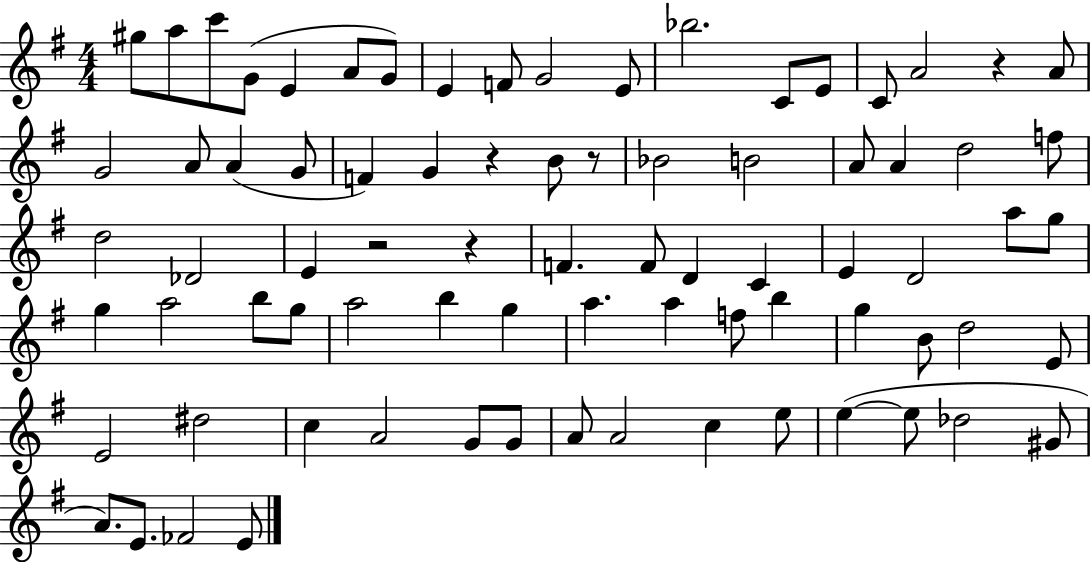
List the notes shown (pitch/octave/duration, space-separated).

G#5/e A5/e C6/e G4/e E4/q A4/e G4/e E4/q F4/e G4/h E4/e Bb5/h. C4/e E4/e C4/e A4/h R/q A4/e G4/h A4/e A4/q G4/e F4/q G4/q R/q B4/e R/e Bb4/h B4/h A4/e A4/q D5/h F5/e D5/h Db4/h E4/q R/h R/q F4/q. F4/e D4/q C4/q E4/q D4/h A5/e G5/e G5/q A5/h B5/e G5/e A5/h B5/q G5/q A5/q. A5/q F5/e B5/q G5/q B4/e D5/h E4/e E4/h D#5/h C5/q A4/h G4/e G4/e A4/e A4/h C5/q E5/e E5/q E5/e Db5/h G#4/e A4/e. E4/e. Fb4/h E4/e